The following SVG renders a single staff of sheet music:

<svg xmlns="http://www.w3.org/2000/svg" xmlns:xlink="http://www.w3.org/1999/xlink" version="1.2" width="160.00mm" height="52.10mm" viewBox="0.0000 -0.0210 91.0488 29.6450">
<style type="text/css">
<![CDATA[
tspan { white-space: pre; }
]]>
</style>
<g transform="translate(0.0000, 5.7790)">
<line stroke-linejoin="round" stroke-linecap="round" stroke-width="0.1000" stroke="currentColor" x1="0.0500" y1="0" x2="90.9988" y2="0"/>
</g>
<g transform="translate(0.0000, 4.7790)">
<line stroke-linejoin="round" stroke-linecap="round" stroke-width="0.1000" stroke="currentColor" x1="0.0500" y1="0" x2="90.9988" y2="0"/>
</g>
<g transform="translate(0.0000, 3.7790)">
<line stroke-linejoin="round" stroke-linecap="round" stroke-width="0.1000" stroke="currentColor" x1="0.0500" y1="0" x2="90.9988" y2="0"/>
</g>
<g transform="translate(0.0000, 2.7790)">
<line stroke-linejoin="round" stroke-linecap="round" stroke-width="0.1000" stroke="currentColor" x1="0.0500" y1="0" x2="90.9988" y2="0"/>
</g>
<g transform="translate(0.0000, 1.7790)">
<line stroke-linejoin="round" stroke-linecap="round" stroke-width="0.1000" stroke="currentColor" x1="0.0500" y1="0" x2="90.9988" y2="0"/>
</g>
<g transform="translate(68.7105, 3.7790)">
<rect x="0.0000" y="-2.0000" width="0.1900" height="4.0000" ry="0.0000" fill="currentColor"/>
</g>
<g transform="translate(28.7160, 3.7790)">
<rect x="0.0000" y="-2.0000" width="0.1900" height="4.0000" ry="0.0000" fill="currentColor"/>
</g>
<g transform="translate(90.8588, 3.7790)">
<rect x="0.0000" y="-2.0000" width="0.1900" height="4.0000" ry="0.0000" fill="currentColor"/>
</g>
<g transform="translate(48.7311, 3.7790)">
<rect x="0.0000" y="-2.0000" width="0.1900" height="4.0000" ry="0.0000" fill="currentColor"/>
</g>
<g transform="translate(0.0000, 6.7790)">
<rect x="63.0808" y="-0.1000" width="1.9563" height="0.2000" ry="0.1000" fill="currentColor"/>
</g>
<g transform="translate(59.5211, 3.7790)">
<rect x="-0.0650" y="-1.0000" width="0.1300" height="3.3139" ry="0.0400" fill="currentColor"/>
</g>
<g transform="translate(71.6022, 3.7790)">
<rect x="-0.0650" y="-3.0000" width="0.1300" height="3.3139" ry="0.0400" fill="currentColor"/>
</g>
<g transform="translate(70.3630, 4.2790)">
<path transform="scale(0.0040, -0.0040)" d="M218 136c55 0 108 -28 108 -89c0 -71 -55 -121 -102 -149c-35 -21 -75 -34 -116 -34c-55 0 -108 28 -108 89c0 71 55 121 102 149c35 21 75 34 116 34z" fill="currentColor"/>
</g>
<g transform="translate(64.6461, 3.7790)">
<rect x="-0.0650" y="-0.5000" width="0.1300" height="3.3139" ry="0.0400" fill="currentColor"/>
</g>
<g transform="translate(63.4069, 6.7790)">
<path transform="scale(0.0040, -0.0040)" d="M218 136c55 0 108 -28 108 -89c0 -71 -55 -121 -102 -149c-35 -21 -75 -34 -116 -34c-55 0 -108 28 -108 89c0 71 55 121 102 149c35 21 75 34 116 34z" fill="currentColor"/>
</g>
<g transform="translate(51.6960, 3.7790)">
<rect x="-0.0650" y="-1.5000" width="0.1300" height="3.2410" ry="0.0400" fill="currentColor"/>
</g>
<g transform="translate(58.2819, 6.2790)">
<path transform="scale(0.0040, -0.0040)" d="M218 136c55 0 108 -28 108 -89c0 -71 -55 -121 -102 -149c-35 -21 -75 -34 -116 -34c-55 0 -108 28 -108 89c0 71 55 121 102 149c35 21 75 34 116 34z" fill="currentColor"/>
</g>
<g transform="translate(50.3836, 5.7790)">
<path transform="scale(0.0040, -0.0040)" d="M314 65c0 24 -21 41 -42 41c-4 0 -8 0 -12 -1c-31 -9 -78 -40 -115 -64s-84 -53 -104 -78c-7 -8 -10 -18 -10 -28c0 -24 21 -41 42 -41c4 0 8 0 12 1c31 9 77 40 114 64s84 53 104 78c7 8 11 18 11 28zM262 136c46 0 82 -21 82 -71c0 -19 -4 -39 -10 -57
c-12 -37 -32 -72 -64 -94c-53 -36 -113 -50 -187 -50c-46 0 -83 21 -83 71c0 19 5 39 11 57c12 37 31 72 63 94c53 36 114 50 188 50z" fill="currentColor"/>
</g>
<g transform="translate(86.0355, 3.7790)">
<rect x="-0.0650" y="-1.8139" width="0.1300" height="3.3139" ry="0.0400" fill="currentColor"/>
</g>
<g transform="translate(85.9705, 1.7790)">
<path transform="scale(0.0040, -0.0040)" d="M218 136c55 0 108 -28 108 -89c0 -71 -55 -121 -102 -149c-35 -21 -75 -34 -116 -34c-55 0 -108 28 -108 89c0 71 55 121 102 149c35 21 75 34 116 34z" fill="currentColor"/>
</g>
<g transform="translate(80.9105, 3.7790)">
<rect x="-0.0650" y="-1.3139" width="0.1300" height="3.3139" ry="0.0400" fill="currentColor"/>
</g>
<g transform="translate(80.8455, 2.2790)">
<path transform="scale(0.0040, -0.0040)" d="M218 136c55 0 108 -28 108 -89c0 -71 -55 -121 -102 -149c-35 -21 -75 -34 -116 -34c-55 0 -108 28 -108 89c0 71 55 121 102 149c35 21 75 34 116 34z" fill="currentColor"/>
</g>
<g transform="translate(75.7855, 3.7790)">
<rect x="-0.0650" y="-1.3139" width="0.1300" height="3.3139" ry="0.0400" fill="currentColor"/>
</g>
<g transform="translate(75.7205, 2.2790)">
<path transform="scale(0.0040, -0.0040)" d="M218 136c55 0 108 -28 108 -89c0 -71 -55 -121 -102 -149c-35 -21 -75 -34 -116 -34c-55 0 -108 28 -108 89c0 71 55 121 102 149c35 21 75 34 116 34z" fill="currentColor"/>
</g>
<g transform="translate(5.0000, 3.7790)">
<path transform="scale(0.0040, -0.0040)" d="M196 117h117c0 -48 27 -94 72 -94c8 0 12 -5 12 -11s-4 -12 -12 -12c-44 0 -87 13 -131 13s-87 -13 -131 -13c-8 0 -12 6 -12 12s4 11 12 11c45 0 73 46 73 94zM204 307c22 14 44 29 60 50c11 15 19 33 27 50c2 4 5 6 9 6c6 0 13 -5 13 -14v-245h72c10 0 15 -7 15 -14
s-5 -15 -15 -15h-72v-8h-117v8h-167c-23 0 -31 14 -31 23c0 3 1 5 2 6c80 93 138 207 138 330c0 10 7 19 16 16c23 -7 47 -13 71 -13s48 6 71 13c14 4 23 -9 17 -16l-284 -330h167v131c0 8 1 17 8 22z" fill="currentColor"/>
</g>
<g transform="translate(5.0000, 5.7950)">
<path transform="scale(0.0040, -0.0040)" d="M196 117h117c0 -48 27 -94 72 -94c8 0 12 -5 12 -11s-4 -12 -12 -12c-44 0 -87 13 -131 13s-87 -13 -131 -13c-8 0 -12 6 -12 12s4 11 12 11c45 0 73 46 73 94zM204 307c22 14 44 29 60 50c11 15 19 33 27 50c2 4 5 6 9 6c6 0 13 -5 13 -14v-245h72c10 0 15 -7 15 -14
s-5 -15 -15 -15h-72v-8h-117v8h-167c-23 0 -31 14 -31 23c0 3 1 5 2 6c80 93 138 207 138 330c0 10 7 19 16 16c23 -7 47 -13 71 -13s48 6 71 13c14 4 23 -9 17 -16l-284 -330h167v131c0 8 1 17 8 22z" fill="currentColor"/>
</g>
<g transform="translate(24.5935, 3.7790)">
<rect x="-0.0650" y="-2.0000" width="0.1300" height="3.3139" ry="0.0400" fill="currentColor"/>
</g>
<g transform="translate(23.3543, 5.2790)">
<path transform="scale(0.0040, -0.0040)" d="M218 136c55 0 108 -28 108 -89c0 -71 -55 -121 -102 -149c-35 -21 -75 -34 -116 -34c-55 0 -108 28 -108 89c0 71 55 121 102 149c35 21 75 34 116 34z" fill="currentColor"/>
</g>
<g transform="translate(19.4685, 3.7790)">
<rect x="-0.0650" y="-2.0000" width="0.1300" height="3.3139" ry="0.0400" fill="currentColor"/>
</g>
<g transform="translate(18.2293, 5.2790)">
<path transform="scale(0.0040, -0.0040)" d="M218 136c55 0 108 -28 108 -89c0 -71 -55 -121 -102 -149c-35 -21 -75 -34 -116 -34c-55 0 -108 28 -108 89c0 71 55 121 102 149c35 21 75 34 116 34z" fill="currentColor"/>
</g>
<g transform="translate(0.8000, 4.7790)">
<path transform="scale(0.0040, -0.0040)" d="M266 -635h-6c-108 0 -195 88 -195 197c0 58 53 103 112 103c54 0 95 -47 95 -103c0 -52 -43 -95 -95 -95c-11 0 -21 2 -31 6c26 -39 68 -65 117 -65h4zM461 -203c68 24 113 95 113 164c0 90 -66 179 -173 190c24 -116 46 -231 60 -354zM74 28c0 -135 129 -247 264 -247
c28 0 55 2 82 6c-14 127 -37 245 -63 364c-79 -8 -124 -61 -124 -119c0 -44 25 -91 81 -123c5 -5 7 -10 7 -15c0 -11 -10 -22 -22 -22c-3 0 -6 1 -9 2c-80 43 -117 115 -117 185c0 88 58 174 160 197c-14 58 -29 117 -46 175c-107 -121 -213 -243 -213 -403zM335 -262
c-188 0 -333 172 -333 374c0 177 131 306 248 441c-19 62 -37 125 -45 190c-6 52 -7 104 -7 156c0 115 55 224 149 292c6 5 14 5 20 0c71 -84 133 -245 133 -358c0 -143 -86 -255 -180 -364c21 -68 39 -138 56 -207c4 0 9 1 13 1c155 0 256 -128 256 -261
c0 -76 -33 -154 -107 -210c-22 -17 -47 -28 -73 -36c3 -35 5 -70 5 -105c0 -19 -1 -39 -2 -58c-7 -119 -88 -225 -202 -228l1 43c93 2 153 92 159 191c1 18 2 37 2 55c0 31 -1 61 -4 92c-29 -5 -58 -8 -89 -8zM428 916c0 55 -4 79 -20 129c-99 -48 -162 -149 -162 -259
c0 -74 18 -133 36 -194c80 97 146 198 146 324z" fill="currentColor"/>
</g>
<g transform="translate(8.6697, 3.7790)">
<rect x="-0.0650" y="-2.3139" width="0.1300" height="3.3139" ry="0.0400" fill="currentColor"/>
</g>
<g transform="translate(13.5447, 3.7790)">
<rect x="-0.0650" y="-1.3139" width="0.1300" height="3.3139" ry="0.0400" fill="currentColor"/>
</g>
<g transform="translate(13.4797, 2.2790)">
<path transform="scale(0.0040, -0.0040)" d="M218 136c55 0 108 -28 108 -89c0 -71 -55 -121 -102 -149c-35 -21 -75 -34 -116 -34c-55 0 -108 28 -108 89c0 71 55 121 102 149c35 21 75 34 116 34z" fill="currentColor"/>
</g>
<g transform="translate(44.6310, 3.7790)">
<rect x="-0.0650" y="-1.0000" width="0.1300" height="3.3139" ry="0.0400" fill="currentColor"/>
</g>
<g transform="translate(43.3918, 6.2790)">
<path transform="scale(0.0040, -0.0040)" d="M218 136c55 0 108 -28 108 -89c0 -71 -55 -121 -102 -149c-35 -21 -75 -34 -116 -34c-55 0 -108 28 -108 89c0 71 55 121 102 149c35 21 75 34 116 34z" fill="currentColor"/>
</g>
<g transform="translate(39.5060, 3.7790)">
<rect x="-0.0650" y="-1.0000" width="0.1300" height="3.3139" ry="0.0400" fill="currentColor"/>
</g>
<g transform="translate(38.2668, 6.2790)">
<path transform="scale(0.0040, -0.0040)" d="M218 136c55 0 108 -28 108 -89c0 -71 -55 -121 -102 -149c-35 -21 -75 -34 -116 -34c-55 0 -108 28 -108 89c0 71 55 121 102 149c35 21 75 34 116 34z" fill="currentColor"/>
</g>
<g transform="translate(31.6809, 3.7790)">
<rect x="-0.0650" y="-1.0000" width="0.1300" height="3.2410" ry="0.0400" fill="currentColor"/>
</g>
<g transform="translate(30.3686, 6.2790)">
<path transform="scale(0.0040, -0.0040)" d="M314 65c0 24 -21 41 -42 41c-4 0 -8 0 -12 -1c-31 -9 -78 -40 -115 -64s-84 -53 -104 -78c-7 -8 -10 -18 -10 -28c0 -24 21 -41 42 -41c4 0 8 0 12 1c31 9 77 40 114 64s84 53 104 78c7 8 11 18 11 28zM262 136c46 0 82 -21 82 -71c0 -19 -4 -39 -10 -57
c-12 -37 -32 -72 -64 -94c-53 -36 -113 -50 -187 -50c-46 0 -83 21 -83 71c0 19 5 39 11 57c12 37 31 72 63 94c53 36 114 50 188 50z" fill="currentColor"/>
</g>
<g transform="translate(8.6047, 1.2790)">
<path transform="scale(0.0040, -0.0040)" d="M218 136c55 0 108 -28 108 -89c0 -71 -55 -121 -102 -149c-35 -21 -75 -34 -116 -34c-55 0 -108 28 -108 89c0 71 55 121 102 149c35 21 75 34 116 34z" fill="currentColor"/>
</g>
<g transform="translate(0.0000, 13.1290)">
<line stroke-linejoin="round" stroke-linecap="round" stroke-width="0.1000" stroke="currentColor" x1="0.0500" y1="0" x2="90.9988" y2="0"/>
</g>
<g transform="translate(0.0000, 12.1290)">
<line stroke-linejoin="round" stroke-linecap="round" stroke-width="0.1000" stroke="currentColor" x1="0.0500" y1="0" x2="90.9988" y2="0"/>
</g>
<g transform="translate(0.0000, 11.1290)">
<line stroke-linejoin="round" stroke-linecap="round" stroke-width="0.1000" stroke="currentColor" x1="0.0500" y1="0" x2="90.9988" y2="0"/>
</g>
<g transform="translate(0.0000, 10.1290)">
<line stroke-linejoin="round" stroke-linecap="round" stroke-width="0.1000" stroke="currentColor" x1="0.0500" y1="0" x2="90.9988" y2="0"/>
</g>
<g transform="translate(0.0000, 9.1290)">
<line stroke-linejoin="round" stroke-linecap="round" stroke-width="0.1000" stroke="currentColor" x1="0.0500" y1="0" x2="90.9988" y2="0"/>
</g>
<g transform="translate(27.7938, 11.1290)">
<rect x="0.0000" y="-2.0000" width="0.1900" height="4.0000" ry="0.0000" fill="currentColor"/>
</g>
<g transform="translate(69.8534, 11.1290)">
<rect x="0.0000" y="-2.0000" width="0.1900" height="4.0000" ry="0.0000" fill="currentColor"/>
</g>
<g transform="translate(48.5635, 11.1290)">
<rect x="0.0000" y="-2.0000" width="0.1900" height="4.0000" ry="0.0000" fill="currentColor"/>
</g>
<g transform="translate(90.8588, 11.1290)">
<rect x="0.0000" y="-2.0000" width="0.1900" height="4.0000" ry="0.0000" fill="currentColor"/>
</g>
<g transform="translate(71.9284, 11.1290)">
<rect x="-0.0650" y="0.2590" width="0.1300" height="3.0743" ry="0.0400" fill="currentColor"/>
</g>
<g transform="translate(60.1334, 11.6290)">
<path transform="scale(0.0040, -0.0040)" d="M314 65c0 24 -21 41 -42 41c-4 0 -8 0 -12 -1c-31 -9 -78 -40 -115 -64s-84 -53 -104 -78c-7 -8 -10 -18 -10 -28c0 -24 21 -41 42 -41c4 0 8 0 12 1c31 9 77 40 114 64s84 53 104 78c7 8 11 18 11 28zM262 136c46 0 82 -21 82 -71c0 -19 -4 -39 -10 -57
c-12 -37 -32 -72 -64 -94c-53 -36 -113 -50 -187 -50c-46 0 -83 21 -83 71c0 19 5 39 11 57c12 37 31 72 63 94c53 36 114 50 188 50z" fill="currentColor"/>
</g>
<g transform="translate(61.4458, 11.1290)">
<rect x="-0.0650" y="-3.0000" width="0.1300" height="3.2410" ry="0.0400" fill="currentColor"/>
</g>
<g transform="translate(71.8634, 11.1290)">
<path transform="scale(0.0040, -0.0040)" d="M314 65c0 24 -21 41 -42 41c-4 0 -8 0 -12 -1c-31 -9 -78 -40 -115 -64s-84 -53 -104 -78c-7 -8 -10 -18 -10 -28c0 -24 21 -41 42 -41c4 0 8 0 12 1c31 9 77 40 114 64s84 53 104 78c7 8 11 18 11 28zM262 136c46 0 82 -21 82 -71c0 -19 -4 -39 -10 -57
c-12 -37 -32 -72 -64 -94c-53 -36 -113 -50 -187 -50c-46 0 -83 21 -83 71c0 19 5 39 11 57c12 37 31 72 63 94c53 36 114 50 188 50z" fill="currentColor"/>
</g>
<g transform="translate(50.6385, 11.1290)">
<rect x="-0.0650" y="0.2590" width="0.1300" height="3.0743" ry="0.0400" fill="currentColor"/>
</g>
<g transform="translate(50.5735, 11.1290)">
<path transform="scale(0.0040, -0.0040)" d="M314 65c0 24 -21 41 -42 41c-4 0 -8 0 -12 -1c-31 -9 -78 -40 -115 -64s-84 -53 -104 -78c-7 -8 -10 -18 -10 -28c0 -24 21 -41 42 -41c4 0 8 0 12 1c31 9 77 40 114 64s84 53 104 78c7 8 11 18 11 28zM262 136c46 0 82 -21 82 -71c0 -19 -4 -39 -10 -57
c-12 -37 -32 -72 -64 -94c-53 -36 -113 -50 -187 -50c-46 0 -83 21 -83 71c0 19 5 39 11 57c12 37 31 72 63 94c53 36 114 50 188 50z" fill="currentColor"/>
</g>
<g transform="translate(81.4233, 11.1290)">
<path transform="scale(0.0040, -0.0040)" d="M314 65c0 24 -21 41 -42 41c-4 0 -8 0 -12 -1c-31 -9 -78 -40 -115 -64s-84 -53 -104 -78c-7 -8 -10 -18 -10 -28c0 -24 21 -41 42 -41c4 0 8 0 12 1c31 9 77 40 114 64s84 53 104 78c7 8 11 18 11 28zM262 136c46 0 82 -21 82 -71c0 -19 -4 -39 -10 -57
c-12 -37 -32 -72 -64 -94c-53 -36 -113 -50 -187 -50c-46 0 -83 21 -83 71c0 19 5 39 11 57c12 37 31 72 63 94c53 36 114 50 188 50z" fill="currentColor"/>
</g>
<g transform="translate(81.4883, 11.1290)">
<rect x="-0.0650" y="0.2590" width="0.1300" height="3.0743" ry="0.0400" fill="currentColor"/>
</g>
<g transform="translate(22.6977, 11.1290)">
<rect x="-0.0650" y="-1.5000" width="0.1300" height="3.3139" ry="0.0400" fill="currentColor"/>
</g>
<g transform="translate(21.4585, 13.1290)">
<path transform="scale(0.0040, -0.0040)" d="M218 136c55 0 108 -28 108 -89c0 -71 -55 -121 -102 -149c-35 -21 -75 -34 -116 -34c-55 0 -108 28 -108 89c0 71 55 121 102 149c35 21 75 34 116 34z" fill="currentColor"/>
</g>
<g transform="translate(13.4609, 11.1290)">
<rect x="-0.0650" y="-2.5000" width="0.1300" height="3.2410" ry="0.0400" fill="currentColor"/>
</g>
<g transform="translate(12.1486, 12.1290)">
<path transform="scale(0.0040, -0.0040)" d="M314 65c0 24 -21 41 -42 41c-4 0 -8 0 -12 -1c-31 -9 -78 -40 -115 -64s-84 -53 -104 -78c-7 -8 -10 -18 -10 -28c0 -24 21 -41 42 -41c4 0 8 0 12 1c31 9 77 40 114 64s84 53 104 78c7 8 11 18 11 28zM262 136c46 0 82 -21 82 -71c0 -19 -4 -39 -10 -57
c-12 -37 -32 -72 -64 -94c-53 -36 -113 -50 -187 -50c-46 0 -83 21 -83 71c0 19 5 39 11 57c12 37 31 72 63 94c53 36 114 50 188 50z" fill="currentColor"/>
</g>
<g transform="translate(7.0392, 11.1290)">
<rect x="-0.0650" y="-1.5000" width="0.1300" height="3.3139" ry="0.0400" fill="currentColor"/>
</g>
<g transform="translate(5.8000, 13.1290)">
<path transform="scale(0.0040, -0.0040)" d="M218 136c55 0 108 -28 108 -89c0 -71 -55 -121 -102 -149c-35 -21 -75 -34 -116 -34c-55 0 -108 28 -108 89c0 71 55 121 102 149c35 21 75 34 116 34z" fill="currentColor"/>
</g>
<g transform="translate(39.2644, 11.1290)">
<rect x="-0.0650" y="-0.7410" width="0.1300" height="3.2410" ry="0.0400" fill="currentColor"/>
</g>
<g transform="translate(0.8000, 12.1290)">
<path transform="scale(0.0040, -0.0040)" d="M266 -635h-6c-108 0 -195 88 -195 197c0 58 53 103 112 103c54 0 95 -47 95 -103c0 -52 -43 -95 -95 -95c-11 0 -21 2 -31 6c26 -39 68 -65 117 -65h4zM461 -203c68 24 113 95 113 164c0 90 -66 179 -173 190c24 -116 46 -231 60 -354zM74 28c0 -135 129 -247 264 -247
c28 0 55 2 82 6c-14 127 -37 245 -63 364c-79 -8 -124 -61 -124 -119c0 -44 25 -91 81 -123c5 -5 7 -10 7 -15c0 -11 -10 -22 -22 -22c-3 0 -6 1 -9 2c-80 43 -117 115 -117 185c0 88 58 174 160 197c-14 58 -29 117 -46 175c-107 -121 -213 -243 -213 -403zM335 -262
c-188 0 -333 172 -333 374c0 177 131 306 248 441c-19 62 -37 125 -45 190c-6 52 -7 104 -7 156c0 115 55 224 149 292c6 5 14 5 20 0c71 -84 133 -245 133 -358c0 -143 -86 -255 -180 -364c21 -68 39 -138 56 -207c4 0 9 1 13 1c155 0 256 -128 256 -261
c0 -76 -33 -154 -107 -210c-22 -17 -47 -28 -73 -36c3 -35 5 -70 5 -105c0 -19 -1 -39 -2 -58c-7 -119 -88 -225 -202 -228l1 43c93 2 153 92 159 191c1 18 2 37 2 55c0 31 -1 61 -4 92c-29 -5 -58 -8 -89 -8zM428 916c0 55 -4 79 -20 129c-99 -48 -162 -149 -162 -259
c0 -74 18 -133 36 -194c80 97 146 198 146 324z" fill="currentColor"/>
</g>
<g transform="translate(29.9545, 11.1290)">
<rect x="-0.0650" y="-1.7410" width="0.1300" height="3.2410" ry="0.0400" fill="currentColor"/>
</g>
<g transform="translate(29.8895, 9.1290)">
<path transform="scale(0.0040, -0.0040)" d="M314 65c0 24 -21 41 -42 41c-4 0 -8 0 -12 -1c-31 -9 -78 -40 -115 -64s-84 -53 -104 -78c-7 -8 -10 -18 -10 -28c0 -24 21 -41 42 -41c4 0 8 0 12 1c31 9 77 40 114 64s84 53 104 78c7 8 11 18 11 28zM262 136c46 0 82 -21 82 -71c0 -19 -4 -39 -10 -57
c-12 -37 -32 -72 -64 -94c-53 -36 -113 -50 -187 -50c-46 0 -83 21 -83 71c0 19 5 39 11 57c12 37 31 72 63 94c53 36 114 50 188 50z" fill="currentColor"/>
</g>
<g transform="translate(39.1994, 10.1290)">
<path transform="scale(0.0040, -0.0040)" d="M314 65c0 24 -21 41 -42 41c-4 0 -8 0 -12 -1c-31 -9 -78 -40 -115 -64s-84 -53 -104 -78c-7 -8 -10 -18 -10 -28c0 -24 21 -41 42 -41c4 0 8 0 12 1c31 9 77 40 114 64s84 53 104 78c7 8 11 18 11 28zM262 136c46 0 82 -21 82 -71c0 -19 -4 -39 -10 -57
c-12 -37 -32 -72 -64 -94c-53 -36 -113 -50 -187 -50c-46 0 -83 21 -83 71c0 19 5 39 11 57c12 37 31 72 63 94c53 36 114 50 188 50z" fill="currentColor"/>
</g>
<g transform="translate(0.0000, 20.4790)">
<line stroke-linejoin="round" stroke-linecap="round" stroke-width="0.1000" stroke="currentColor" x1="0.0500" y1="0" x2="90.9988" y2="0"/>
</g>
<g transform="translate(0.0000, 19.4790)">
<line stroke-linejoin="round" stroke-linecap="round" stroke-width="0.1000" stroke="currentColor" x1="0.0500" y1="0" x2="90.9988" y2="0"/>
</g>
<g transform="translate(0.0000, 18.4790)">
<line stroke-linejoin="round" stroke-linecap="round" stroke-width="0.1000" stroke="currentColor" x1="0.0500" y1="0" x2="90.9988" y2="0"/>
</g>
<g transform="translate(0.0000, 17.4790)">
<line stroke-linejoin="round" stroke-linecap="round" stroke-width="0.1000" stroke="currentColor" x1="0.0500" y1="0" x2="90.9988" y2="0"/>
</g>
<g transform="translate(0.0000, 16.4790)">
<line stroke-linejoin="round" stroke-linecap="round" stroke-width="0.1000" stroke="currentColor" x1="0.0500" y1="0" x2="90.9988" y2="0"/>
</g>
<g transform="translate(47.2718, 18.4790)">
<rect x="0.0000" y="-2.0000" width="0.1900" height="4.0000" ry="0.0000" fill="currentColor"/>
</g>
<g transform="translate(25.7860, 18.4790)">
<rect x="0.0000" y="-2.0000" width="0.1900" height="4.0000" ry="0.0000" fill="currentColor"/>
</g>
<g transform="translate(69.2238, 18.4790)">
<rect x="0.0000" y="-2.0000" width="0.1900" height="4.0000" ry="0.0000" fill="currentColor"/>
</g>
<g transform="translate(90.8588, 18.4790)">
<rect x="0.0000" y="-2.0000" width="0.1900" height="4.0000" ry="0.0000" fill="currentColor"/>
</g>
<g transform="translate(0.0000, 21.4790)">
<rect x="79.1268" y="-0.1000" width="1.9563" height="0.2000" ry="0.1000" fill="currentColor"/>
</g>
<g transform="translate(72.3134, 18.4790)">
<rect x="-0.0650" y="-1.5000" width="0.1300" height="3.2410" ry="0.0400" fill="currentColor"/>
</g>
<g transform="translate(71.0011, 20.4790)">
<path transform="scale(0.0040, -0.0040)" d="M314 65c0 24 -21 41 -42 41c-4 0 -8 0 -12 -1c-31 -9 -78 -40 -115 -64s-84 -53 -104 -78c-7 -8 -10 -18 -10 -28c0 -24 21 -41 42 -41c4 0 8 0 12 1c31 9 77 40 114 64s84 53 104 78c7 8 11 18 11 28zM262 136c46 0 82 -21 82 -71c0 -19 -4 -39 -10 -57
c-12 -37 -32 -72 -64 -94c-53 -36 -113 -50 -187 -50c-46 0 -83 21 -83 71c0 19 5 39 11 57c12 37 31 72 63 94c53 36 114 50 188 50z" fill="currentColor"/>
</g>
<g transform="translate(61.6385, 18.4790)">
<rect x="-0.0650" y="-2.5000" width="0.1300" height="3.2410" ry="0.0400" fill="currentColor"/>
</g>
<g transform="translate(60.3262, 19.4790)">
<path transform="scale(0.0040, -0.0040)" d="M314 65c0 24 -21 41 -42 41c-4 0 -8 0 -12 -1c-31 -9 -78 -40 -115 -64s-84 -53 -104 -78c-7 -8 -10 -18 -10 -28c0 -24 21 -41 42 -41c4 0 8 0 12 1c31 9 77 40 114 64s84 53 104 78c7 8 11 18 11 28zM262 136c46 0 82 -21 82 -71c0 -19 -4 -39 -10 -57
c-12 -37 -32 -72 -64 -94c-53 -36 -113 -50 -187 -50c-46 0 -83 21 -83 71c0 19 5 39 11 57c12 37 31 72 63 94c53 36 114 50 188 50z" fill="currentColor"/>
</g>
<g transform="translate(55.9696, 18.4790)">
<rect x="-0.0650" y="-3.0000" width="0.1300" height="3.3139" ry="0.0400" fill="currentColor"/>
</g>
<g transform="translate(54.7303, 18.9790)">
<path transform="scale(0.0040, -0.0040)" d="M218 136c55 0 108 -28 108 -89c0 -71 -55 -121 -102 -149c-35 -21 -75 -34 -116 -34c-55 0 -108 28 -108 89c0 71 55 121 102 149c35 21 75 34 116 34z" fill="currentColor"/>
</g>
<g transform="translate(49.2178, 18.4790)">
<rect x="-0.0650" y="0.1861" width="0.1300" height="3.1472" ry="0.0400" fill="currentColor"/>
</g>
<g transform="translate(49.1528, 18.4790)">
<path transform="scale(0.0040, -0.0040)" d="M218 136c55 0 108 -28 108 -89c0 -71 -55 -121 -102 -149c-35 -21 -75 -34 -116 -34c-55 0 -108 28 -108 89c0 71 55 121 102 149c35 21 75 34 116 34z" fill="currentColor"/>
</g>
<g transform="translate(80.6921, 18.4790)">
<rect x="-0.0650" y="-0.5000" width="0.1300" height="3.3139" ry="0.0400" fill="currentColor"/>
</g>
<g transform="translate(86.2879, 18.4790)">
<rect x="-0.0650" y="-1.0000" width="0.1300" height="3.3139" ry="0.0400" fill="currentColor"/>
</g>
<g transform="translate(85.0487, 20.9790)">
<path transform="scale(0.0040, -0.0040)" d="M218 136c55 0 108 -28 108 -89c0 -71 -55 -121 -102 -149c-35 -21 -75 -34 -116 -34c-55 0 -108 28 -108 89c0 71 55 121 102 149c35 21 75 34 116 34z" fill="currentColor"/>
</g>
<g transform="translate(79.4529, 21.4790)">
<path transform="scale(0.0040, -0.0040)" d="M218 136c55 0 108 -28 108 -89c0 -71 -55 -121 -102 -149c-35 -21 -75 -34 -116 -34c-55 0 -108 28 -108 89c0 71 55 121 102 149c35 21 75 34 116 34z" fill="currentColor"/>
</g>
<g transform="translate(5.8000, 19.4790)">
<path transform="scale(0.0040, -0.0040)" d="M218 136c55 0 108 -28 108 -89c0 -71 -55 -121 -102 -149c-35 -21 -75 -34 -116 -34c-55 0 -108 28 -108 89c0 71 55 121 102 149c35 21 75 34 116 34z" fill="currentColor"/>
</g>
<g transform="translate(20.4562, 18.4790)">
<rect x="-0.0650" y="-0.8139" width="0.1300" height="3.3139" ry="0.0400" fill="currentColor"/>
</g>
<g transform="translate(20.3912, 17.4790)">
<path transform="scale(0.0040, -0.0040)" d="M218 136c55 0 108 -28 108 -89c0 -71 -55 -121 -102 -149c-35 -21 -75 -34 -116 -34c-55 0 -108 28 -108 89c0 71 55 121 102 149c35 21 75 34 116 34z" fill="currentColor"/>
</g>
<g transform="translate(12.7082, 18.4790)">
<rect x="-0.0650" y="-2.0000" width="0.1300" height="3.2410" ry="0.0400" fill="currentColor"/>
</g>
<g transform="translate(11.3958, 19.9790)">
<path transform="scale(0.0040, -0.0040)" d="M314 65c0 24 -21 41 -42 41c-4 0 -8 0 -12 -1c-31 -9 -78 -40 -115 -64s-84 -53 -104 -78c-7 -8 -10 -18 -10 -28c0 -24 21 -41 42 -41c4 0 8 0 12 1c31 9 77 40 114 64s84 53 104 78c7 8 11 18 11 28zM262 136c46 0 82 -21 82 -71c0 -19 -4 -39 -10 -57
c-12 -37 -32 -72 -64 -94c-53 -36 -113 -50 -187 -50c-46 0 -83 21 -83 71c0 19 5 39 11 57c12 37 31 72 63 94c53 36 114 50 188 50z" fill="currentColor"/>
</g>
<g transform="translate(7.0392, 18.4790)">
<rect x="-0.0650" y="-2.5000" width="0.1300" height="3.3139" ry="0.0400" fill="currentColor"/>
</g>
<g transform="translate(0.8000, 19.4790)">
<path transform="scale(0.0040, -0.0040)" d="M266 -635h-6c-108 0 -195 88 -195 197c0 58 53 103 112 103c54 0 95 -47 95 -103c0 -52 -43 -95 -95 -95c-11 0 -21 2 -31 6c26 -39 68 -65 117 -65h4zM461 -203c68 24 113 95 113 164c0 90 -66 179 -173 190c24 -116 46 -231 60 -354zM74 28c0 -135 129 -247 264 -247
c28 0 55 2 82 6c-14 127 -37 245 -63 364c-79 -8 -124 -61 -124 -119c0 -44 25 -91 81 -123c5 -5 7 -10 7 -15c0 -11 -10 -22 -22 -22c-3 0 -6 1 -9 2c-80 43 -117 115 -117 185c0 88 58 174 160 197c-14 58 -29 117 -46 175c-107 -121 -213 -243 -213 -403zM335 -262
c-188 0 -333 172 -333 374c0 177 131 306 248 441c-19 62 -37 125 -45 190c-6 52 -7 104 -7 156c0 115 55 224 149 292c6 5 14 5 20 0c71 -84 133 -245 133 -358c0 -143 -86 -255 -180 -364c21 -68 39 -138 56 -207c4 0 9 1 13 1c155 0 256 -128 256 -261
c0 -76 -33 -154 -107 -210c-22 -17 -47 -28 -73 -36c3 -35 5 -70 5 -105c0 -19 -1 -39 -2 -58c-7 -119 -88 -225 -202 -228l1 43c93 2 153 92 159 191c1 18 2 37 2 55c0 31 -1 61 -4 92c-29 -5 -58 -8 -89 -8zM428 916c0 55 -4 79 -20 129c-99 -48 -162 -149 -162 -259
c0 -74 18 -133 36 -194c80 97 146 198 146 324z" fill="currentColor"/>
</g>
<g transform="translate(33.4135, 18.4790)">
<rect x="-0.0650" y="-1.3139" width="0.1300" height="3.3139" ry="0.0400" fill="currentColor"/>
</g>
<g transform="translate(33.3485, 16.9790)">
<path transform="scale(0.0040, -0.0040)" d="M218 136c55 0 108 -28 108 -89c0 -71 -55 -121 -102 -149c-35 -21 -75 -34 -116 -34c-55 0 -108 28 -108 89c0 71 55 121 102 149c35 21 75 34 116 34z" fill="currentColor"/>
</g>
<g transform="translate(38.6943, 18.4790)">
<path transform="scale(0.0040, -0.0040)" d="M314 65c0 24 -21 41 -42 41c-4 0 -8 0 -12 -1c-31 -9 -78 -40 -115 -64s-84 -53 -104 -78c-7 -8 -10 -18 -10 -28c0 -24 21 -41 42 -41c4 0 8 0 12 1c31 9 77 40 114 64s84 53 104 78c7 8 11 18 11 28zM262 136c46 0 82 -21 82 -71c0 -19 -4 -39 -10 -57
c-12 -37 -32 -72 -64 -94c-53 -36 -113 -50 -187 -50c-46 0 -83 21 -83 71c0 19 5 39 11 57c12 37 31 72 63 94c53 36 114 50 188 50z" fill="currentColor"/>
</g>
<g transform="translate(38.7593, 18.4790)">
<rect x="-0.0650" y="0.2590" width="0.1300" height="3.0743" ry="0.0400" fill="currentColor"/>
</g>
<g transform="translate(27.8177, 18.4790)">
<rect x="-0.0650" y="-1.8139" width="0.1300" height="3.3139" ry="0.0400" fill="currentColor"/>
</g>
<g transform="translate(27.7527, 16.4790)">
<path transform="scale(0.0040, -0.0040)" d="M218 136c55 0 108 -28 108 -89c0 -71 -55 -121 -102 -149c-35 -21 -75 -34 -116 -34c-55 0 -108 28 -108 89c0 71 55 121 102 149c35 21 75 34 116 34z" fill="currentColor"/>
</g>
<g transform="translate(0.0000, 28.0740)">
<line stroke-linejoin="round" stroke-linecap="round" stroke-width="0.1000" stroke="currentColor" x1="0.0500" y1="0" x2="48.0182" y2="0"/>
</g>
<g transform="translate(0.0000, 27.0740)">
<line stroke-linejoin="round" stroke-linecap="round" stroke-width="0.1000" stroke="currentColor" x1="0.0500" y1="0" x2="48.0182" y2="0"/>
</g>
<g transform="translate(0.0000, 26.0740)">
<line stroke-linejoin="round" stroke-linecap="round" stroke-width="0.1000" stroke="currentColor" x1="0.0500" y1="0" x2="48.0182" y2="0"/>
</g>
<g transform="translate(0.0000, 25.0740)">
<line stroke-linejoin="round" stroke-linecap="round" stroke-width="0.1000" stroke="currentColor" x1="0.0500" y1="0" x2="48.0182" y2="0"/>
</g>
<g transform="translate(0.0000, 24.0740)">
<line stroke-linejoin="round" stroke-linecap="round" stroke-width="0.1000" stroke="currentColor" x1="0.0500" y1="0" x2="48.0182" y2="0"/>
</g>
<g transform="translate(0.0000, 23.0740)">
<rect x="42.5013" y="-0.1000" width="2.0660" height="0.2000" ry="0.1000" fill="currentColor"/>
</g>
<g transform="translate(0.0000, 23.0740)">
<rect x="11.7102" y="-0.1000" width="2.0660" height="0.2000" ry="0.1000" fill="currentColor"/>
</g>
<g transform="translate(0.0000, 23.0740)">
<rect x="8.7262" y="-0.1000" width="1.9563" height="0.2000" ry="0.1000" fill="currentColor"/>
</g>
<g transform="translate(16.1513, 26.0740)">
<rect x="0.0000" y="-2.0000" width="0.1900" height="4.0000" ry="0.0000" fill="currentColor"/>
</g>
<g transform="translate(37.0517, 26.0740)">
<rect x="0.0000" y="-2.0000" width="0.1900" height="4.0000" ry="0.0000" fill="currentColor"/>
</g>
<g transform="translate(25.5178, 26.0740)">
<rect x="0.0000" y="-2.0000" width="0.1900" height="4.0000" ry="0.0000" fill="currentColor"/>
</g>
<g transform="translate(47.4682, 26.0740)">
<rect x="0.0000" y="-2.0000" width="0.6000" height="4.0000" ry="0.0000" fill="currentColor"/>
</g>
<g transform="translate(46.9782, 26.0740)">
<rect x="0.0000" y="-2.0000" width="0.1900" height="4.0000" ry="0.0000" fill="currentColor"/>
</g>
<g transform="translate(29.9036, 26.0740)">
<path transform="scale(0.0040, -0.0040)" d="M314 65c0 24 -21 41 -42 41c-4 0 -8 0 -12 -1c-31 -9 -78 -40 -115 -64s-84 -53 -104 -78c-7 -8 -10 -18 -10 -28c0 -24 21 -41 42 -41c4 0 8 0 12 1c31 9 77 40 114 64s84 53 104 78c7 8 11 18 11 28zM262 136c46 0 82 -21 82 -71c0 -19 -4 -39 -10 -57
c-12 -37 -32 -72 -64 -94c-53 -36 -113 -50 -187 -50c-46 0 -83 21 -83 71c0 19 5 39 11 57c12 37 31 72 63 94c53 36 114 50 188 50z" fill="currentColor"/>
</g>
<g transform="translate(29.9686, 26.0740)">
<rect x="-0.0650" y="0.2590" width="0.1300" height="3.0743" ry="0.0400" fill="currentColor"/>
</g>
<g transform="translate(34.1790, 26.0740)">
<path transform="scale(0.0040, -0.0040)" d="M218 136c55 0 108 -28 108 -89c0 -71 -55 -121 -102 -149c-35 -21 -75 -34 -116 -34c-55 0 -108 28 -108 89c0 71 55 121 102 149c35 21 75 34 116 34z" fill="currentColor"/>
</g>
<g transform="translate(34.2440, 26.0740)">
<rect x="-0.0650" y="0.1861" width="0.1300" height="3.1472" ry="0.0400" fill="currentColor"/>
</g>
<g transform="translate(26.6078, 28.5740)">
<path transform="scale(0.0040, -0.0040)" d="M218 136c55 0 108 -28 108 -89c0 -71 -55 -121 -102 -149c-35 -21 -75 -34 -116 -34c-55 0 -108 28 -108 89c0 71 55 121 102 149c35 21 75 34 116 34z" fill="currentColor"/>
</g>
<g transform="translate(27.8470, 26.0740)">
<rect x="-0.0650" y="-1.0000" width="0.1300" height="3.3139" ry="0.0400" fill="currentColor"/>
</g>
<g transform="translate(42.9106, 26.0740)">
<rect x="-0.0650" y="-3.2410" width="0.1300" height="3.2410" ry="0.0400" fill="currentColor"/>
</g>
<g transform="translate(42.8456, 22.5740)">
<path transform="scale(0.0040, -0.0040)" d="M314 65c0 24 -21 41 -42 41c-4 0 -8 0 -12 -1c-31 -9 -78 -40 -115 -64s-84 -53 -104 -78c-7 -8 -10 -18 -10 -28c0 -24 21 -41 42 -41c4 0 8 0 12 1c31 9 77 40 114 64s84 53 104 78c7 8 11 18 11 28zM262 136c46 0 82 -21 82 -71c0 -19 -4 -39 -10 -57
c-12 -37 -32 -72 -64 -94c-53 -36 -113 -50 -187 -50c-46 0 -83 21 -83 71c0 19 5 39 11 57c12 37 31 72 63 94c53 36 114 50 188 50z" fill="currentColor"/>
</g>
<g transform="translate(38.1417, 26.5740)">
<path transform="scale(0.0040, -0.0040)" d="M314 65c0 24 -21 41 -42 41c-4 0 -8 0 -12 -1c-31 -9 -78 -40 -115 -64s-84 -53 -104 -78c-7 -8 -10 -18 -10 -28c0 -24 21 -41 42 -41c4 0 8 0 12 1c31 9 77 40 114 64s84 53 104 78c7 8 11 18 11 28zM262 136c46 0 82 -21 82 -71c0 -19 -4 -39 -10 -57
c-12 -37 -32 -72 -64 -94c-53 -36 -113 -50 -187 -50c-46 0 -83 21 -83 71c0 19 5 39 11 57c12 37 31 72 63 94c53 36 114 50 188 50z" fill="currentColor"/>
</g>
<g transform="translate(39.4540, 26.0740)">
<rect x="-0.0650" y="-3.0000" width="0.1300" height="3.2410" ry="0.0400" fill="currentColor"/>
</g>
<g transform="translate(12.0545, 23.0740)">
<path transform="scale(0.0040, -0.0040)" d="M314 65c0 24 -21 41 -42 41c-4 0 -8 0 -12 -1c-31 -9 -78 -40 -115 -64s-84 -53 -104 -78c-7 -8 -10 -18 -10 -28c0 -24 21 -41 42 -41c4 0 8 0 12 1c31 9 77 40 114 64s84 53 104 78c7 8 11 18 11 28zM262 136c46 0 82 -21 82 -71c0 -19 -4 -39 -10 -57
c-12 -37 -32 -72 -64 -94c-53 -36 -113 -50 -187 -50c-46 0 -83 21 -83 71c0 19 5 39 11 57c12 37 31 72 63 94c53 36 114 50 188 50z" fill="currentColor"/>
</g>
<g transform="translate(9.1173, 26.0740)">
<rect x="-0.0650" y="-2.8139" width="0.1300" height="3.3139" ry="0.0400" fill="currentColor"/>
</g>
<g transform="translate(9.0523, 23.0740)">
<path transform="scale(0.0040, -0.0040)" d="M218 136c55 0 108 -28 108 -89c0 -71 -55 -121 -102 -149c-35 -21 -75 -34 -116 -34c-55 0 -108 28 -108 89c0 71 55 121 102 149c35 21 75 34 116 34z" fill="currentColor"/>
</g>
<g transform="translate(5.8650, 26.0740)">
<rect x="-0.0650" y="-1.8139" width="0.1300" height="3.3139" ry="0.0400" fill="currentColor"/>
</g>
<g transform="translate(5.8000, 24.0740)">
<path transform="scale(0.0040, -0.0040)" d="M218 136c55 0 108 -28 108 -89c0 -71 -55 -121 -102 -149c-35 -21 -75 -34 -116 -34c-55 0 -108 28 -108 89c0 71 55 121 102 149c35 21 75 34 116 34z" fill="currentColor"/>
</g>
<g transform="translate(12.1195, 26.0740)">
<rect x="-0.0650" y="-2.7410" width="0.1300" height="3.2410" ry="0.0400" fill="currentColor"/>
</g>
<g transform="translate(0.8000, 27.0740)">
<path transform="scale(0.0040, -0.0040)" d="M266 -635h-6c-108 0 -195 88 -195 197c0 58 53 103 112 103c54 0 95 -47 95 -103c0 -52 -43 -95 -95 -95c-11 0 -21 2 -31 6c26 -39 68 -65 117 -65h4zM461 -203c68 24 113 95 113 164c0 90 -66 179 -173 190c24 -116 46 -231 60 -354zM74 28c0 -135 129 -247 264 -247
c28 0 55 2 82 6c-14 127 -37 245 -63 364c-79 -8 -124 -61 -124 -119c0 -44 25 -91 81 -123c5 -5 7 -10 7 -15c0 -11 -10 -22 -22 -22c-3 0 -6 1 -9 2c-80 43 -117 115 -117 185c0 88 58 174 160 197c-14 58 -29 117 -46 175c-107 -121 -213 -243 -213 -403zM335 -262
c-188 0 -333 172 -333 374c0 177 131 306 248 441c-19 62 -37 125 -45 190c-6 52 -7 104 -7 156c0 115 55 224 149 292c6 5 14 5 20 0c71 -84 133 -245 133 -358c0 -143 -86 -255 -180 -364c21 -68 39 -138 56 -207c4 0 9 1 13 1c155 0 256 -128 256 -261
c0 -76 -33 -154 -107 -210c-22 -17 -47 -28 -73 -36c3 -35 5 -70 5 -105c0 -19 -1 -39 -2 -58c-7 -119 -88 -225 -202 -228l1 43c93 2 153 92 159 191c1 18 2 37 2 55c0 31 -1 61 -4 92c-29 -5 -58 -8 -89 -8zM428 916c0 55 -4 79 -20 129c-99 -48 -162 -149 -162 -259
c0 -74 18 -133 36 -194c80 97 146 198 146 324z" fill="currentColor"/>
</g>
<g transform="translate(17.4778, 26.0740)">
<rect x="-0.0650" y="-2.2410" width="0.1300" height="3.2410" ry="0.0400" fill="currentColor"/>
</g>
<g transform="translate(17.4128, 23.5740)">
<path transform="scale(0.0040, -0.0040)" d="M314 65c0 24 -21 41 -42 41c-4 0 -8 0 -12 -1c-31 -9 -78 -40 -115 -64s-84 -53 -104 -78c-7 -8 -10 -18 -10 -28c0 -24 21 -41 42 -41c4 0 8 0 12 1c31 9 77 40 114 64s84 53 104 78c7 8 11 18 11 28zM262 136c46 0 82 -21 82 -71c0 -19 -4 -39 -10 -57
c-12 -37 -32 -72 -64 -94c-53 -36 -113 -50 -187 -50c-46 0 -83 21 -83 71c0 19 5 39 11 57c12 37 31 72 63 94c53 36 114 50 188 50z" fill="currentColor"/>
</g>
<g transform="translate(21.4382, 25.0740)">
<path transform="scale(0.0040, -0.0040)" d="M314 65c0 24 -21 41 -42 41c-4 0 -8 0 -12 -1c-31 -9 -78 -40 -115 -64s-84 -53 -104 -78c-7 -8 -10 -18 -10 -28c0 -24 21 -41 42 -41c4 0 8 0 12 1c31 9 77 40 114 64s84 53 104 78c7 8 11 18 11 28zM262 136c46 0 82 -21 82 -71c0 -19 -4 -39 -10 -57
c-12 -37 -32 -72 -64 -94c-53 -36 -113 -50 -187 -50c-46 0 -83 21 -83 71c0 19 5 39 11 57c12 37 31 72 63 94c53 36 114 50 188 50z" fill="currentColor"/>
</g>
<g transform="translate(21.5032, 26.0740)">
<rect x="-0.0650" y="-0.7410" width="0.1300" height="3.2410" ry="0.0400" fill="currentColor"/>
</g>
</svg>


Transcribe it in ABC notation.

X:1
T:
M:4/4
L:1/8
K:C
g2 e2 F2 F2 | D4 D2 D2 | E4 D2 C2 | A2 e2 e2 f2 |
E2 G4 E2 | f4 d4 | B4 A4 | B4 B4 |
G2 F4 d2 | f2 e2 B4 | B2 A2 G4 | E4 C2 D2 |
f2 a2 a4 | g4 d4 | D2 B4 B2 | A4 b4 |]